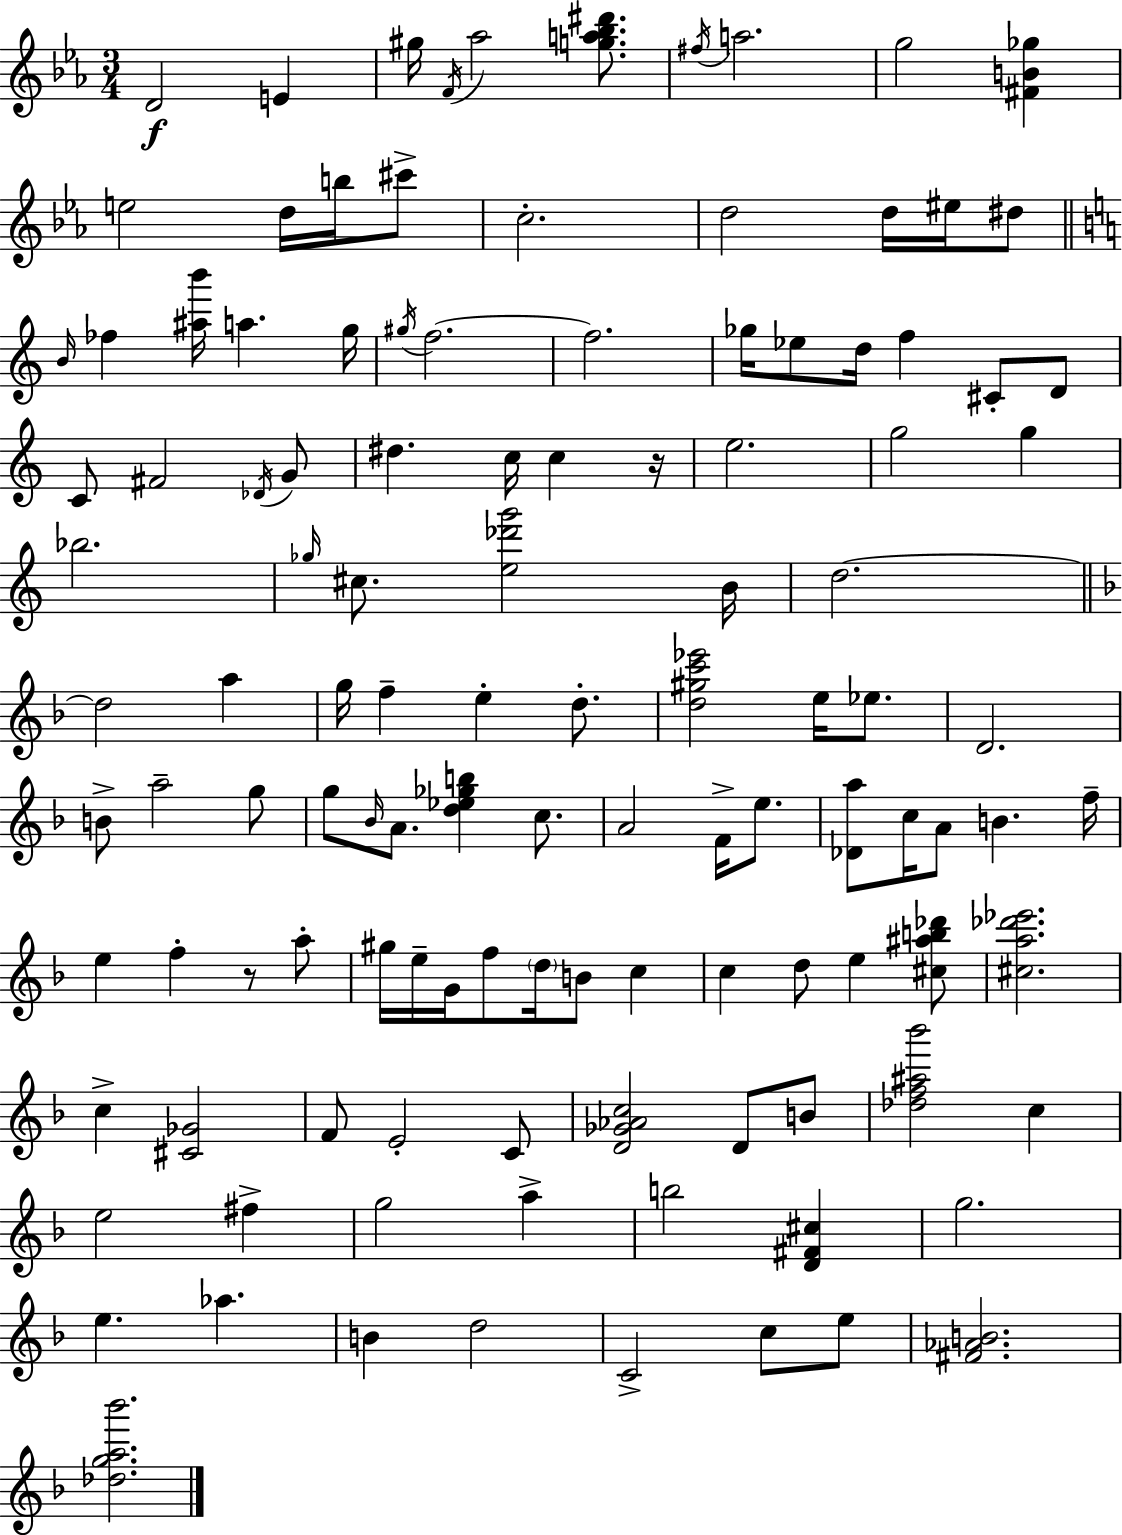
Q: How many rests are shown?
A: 2